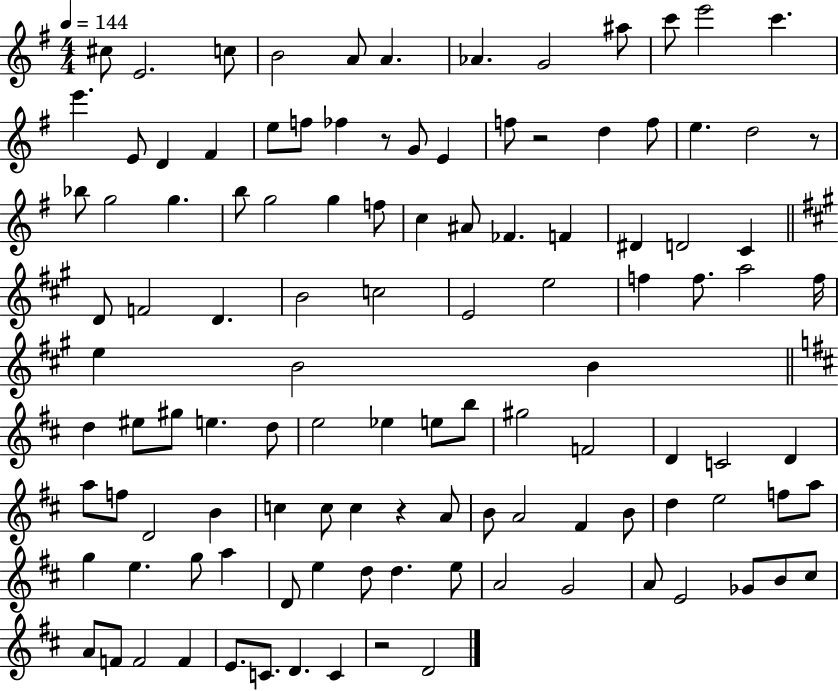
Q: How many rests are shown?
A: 5